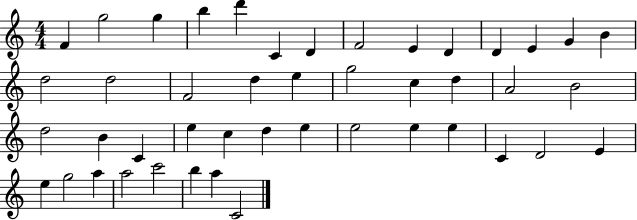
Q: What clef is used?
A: treble